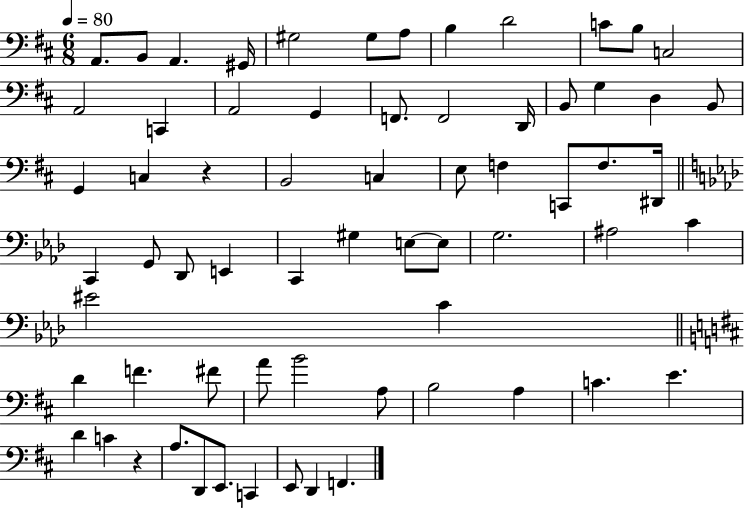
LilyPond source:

{
  \clef bass
  \numericTimeSignature
  \time 6/8
  \key d \major
  \tempo 4 = 80
  a,8. b,8 a,4. gis,16 | gis2 gis8 a8 | b4 d'2 | c'8 b8 c2 | \break a,2 c,4 | a,2 g,4 | f,8. f,2 d,16 | b,8 g4 d4 b,8 | \break g,4 c4 r4 | b,2 c4 | e8 f4 c,8 f8. dis,16 | \bar "||" \break \key aes \major c,4 g,8 des,8 e,4 | c,4 gis4 e8~ e8 | g2. | ais2 c'4 | \break eis'2 c'4 | \bar "||" \break \key b \minor d'4 f'4. fis'8 | a'8 b'2 a8 | b2 a4 | c'4. e'4. | \break d'4 c'4 r4 | a8. d,8 e,8. c,4 | e,8 d,4 f,4. | \bar "|."
}